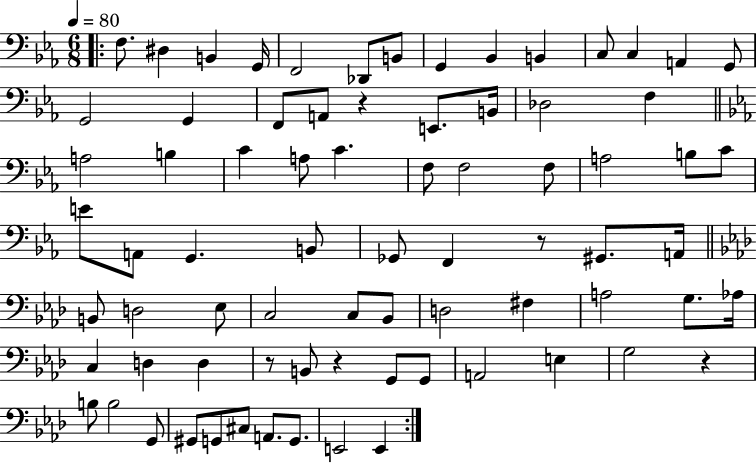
X:1
T:
M:6/8
L:1/8
Q:1/4=80
K:Eb clef=bass
|: F,3/2 ^D,2 =B,,2 G,,/2 | F,,4 _D,, =B,, | G,,2 B,,2 =B,,2 | C, C,2 =A,,2 G,, |
G,,4 G,,2 | F,, =A,, z2 =E,,3/2 =B,,/2 | _D,4 F,2 ||
K:Cm clef=bass
=A,4 =B,2 | C2 =A, C3 | F, F,4 F, | =A,4 =B, C |
=E =A,, G,,3 =B,, | _G,, F,,2 z ^G,,3/2 =A,,/2 ||
K:Ab clef=bass
=B,, =D,4 E, | C,4 C, B,, | =D,4 ^F,2 | =A,4 G,3/2 _A,/2 |
C,2 =D,2 =D,2 | z =B,, z2 G,, G,, | =A,,4 =E,2 | G,4 z2 |
=B, =B,4 G,, | ^G,, =G,, ^C, =A,,3/2 =G,,3/2 | =E,,4 =E,,2 :|